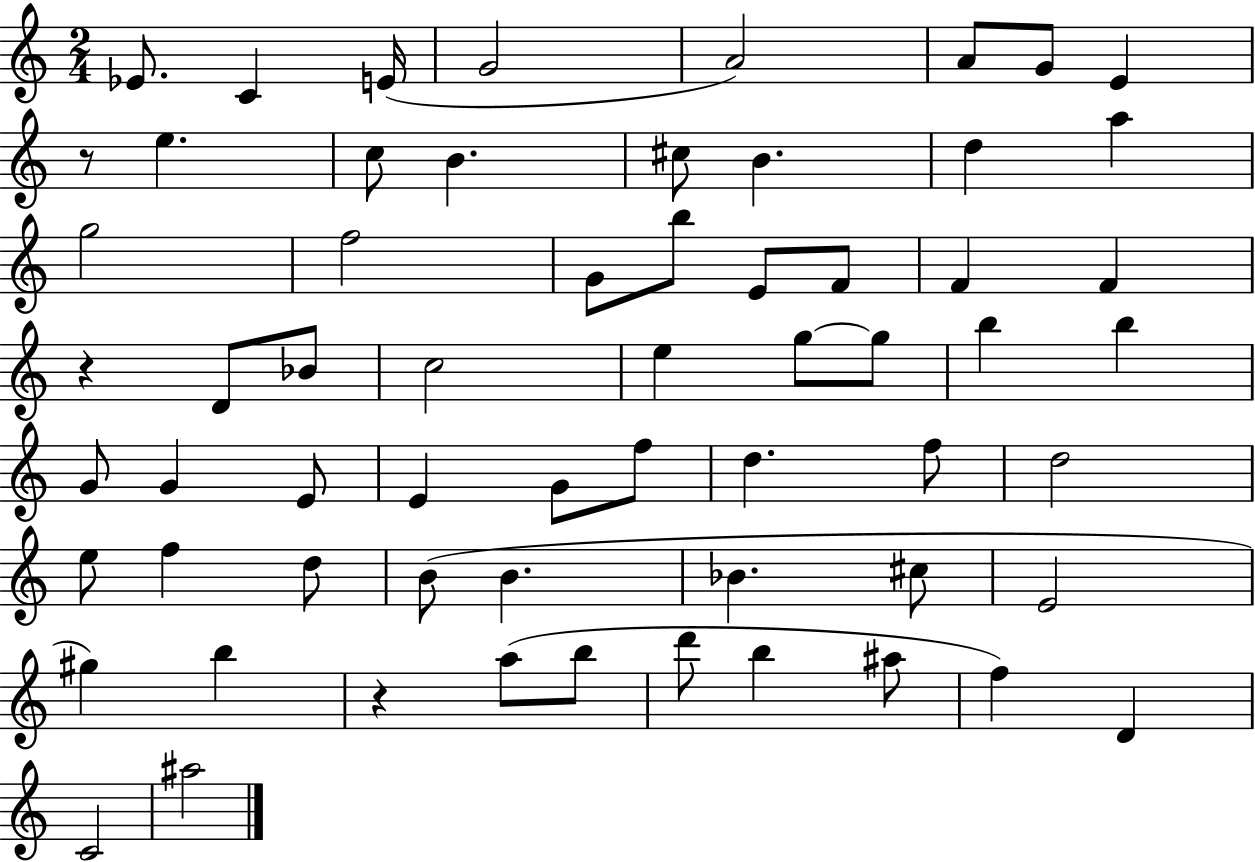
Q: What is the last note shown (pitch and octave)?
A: A#5